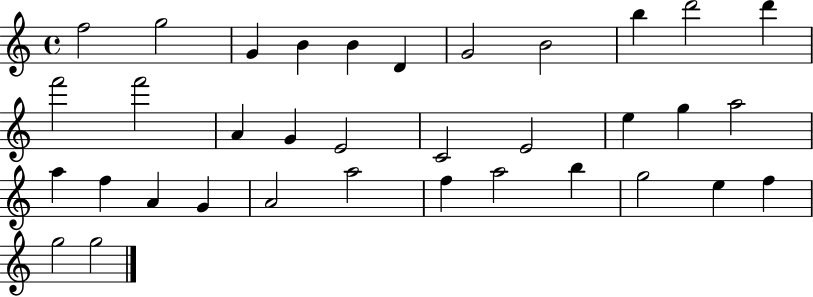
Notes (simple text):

F5/h G5/h G4/q B4/q B4/q D4/q G4/h B4/h B5/q D6/h D6/q F6/h F6/h A4/q G4/q E4/h C4/h E4/h E5/q G5/q A5/h A5/q F5/q A4/q G4/q A4/h A5/h F5/q A5/h B5/q G5/h E5/q F5/q G5/h G5/h